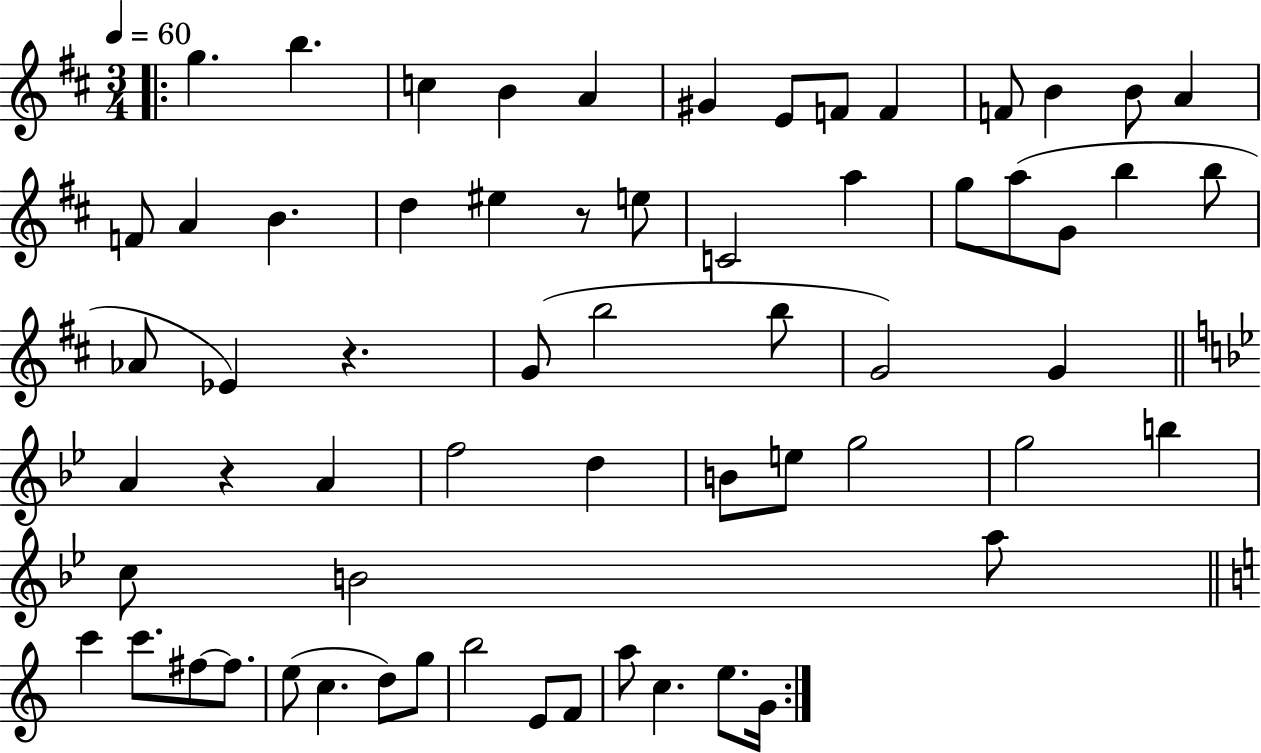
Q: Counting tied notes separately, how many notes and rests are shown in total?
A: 63